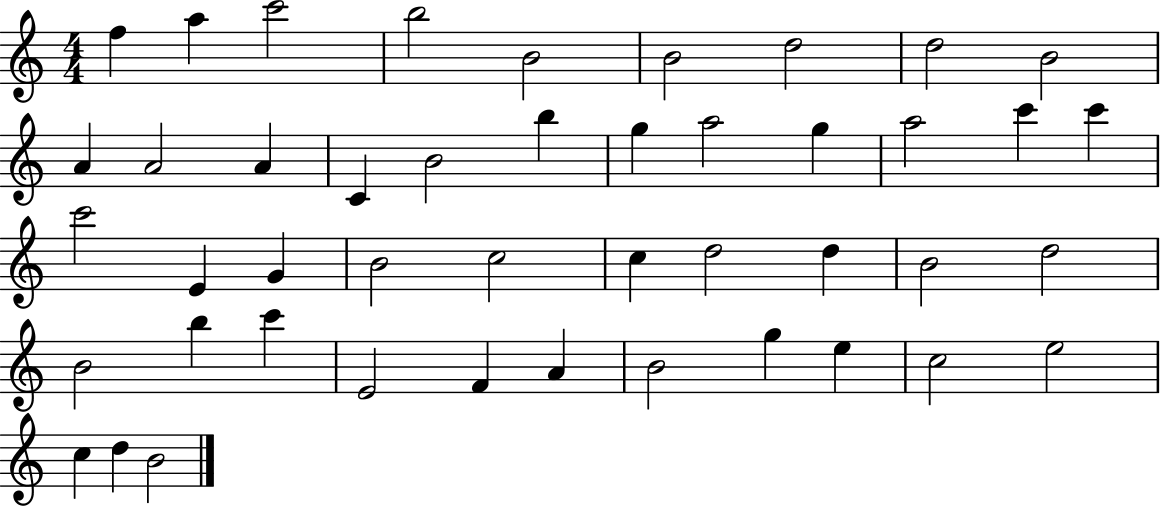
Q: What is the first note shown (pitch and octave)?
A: F5